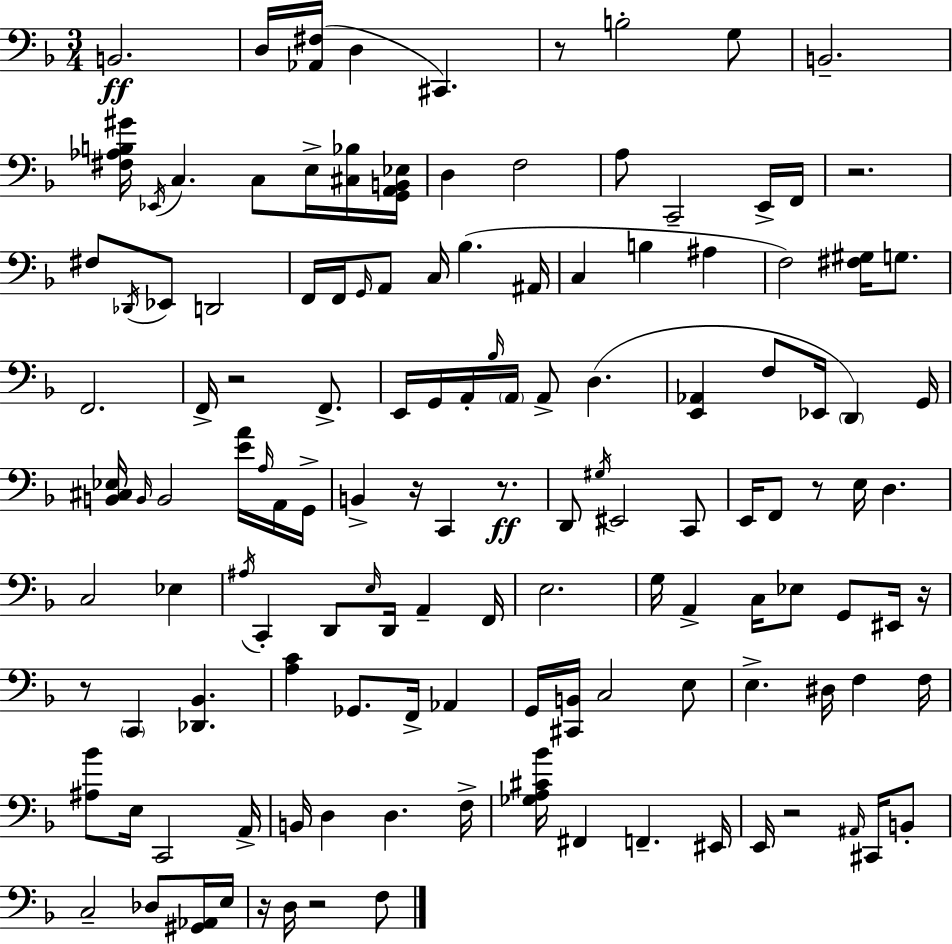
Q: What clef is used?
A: bass